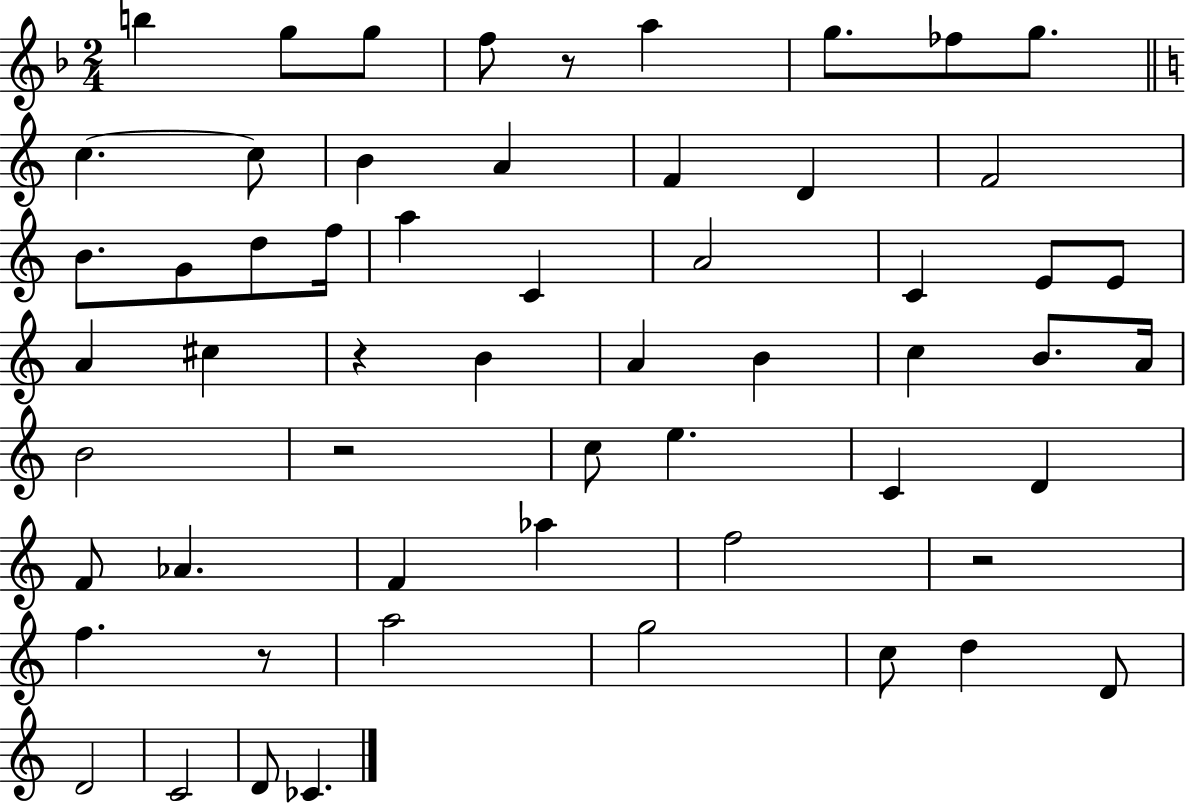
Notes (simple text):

B5/q G5/e G5/e F5/e R/e A5/q G5/e. Fb5/e G5/e. C5/q. C5/e B4/q A4/q F4/q D4/q F4/h B4/e. G4/e D5/e F5/s A5/q C4/q A4/h C4/q E4/e E4/e A4/q C#5/q R/q B4/q A4/q B4/q C5/q B4/e. A4/s B4/h R/h C5/e E5/q. C4/q D4/q F4/e Ab4/q. F4/q Ab5/q F5/h R/h F5/q. R/e A5/h G5/h C5/e D5/q D4/e D4/h C4/h D4/e Cb4/q.